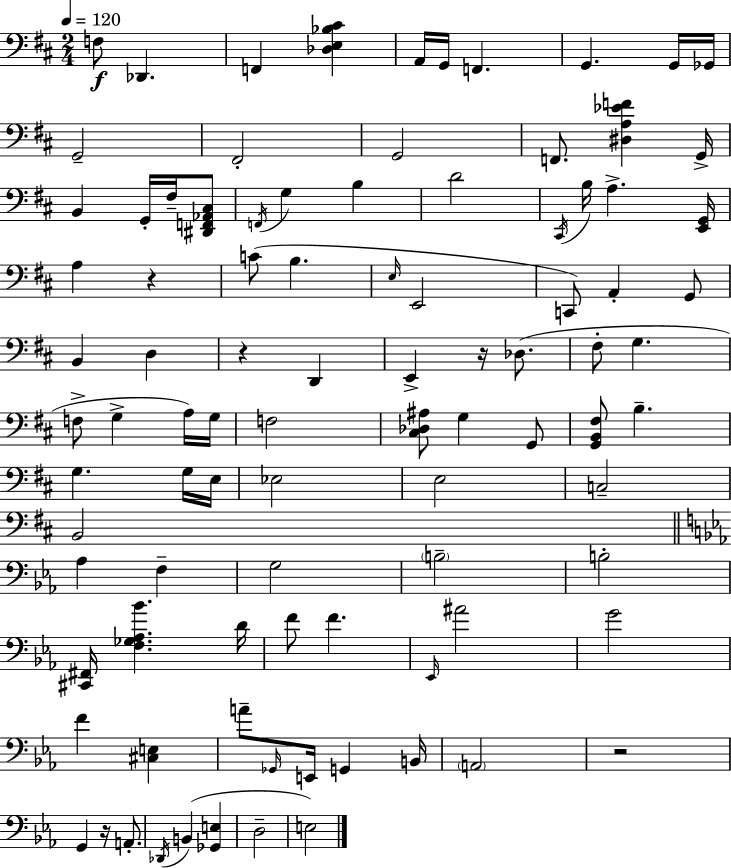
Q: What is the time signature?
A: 2/4